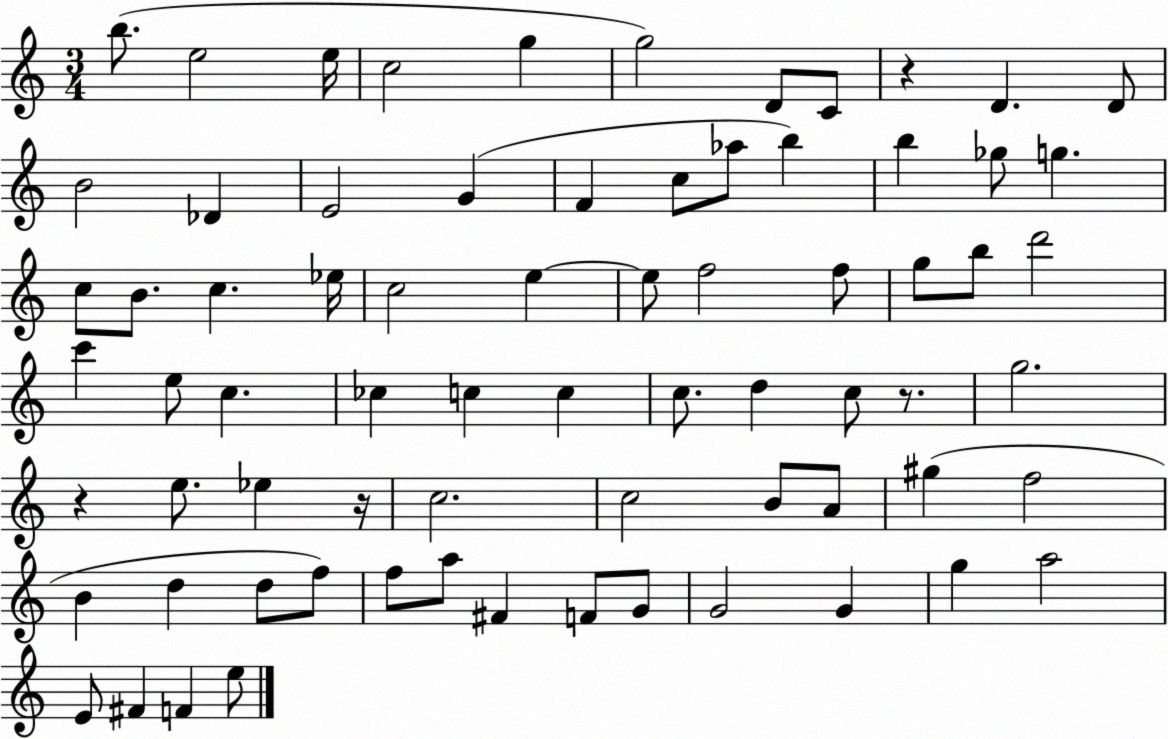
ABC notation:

X:1
T:
M:3/4
L:1/8
K:C
(b3/2 e4 e/2 | c4 g2 | g4) D C | z2 D3 D |
B4 _D2 | E4 (G2 | F2 c _a b2) | b2 _g =g3 |
c B3/2 c3 _e/2 | c4 e2- | e f4 f | g b d'4 |
c'2 e c3 | _c2 =c2 =c2 | c3/2 d2 c z3/2 | g6 |
z2 e3/2 _e2 z/2 | c6 | c4 B A | (^g2 f4 |
B2 d2 d f) | f a ^F2 =F G | G4 G2 | g2 a4 |
E ^F2 =F2 e |]